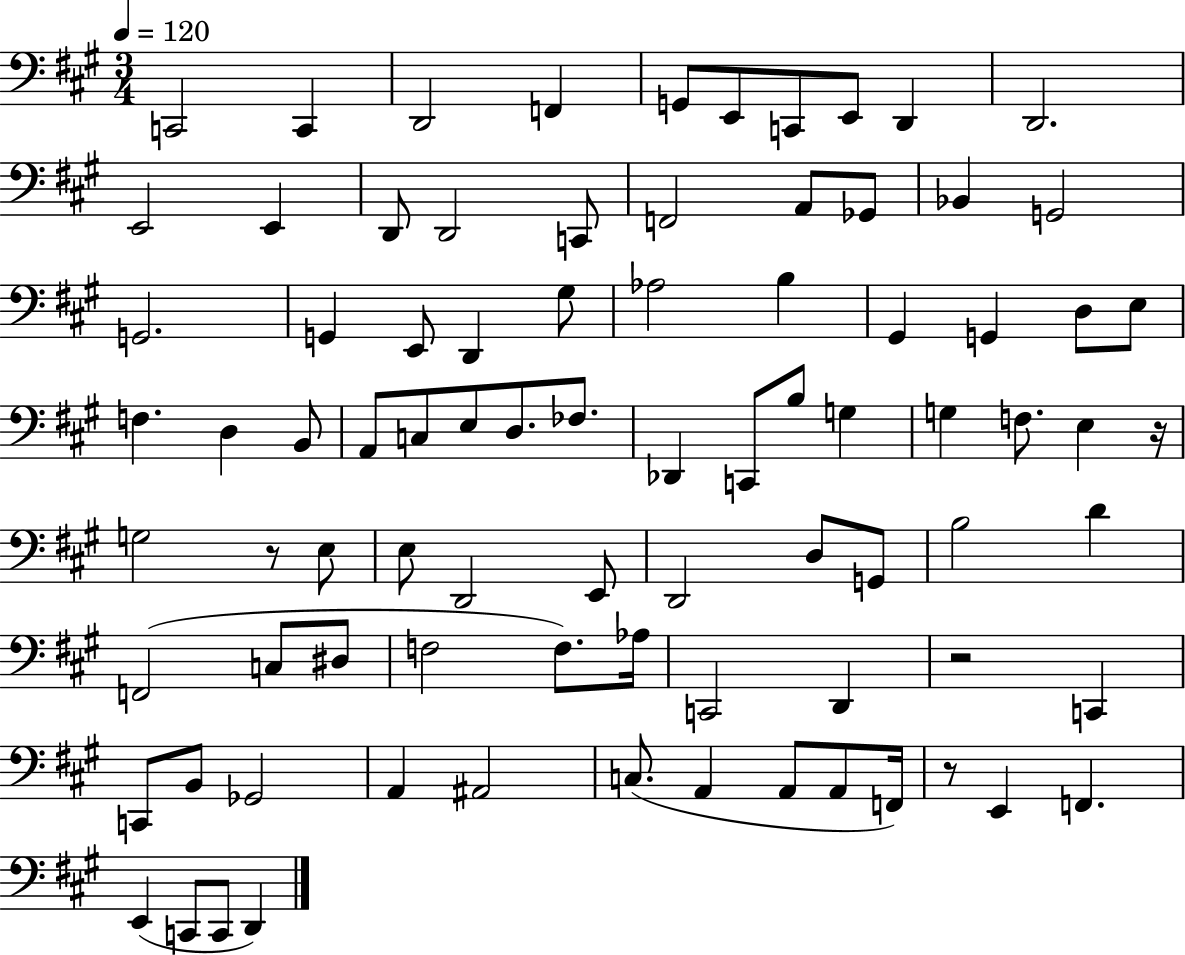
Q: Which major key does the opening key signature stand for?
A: A major